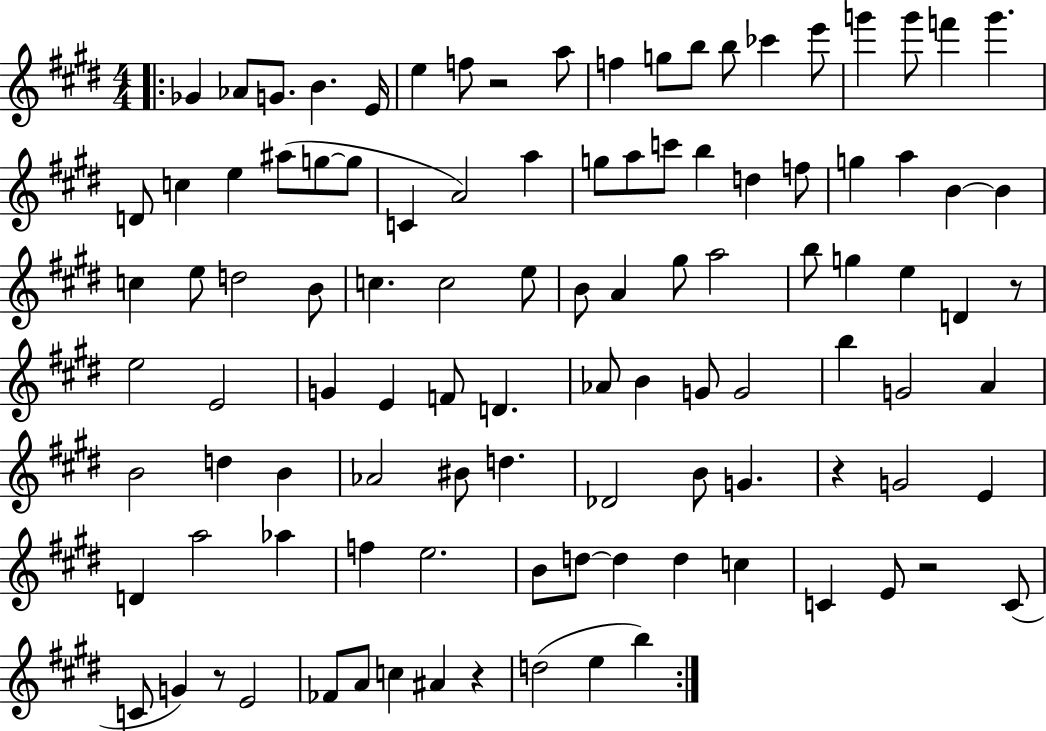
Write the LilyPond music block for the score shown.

{
  \clef treble
  \numericTimeSignature
  \time 4/4
  \key e \major
  \repeat volta 2 { \bar ".|:" ges'4 aes'8 g'8. b'4. e'16 | e''4 f''8 r2 a''8 | f''4 g''8 b''8 b''8 ces'''4 e'''8 | g'''4 g'''8 f'''4 g'''4. | \break d'8 c''4 e''4 ais''8( g''8~ g''8 | c'4 a'2) a''4 | g''8 a''8 c'''8 b''4 d''4 f''8 | g''4 a''4 b'4~ b'4 | \break c''4 e''8 d''2 b'8 | c''4. c''2 e''8 | b'8 a'4 gis''8 a''2 | b''8 g''4 e''4 d'4 r8 | \break e''2 e'2 | g'4 e'4 f'8 d'4. | aes'8 b'4 g'8 g'2 | b''4 g'2 a'4 | \break b'2 d''4 b'4 | aes'2 bis'8 d''4. | des'2 b'8 g'4. | r4 g'2 e'4 | \break d'4 a''2 aes''4 | f''4 e''2. | b'8 d''8~ d''4 d''4 c''4 | c'4 e'8 r2 c'8( | \break c'8 g'4) r8 e'2 | fes'8 a'8 c''4 ais'4 r4 | d''2( e''4 b''4) | }
}